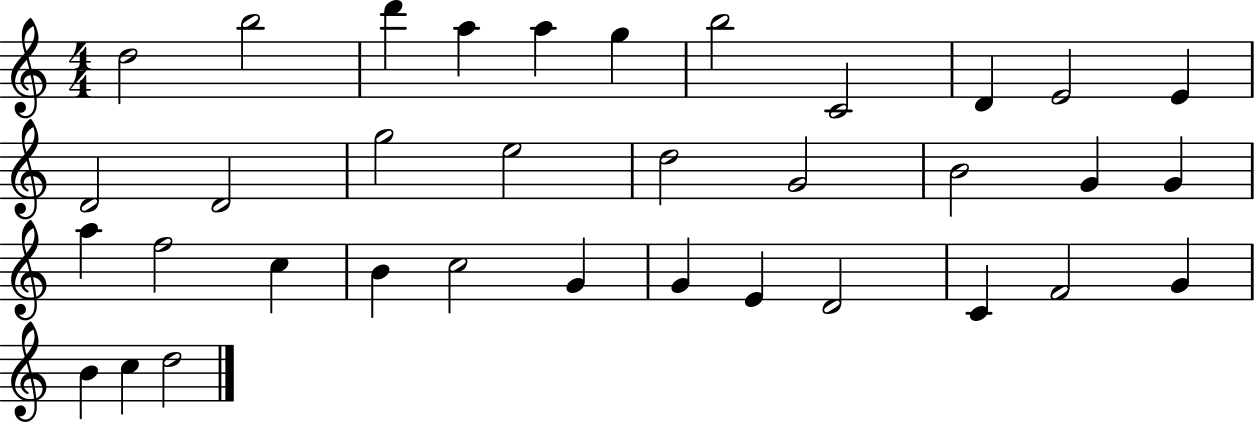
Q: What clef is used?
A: treble